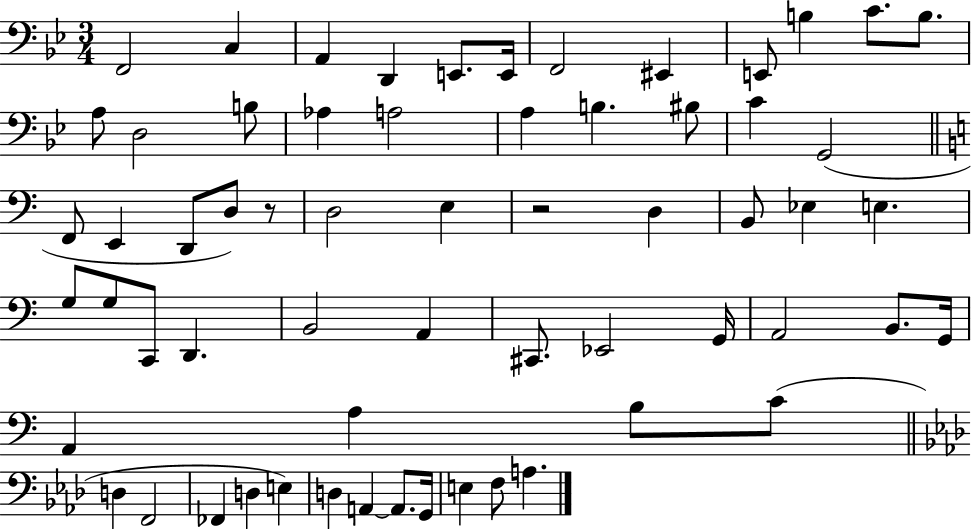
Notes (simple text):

F2/h C3/q A2/q D2/q E2/e. E2/s F2/h E#2/q E2/e B3/q C4/e. B3/e. A3/e D3/h B3/e Ab3/q A3/h A3/q B3/q. B#3/e C4/q G2/h F2/e E2/q D2/e D3/e R/e D3/h E3/q R/h D3/q B2/e Eb3/q E3/q. G3/e G3/e C2/e D2/q. B2/h A2/q C#2/e. Eb2/h G2/s A2/h B2/e. G2/s A2/q A3/q B3/e C4/e D3/q F2/h Fb2/q D3/q E3/q D3/q A2/q A2/e. G2/s E3/q F3/e A3/q.